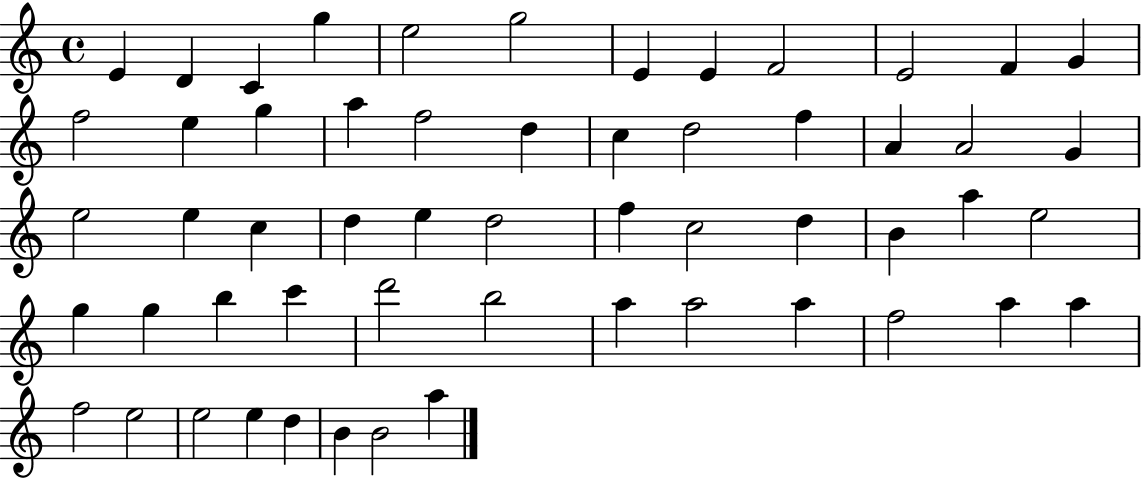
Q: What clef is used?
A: treble